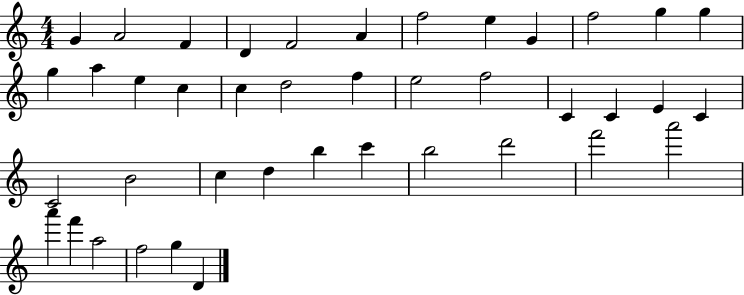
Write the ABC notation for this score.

X:1
T:
M:4/4
L:1/8
K:C
G2 A4 F2 | D2 F4 A2 | f4 e2 G2 | f4 g2 g2 |
g2 a2 e2 c2 | c2 d4 f2 | e4 f4 | C2 C2 E2 C2 |
C4 B4 | c2 d2 b2 c'2 | b4 d'4 | f'4 a'4 |
a'2 f'2 a4 | f4 g2 D2 |]